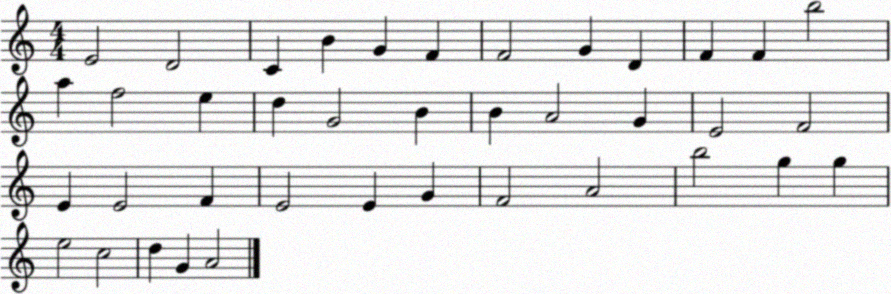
X:1
T:
M:4/4
L:1/8
K:C
E4 D4 | C2 B2 G2 F2 | F4 G2 D2 | F2 F2 b4 |
a2 f4 e2 | d2 G4 B2 | B2 A4 G2 | E4 F4 |
E2 E4 F2 | E4 E2 G2 | F4 A4 | b4 g2 g2 |
e4 c4 | d2 G2 A4 |]